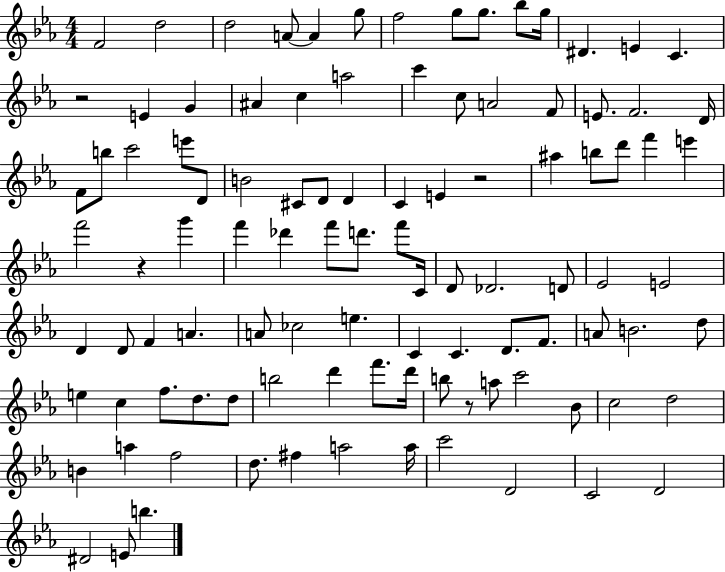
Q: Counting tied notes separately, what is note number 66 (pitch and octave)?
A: F4